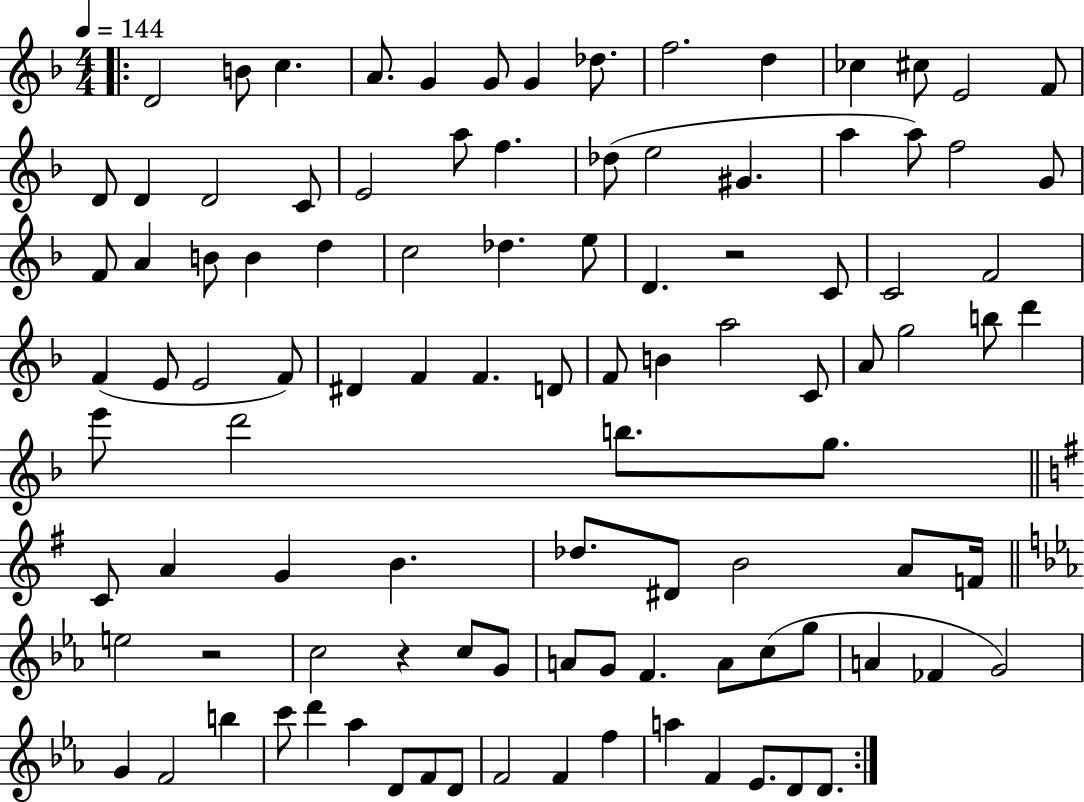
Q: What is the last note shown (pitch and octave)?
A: D4